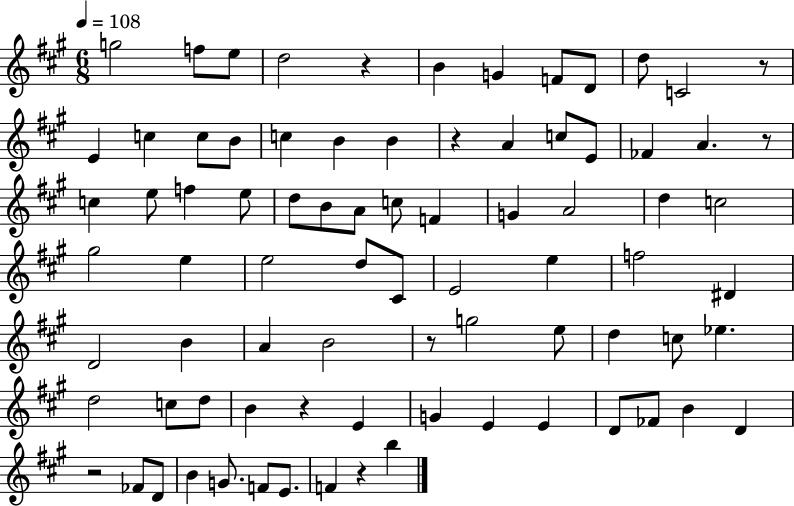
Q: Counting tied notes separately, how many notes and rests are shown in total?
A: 81